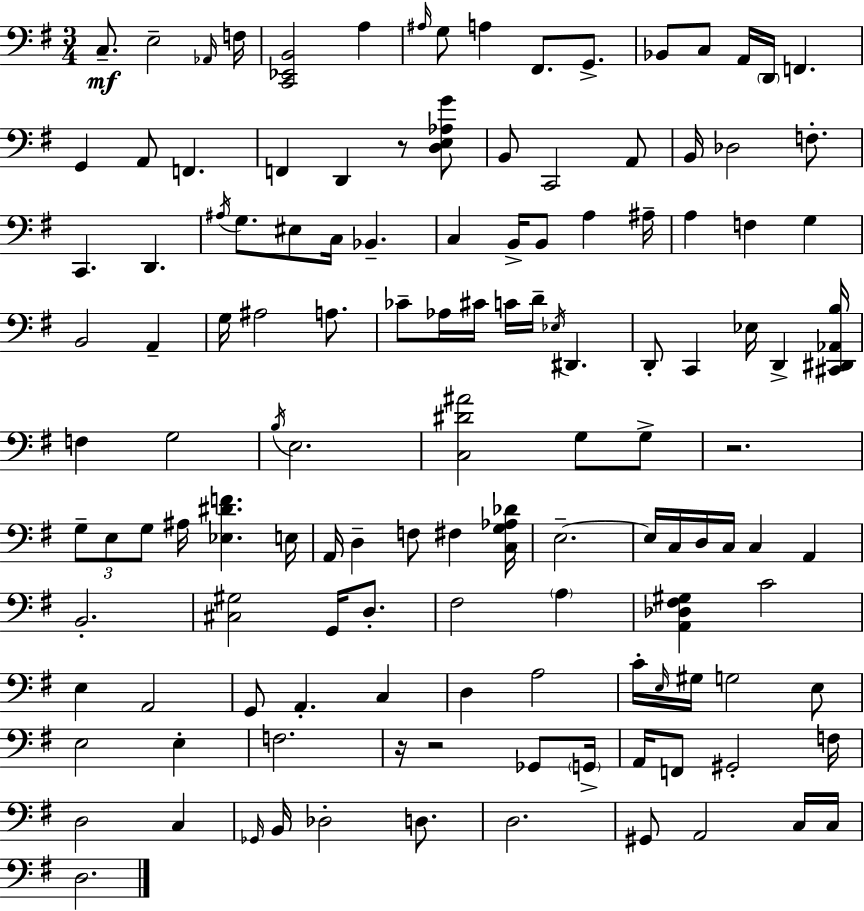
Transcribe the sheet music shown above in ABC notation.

X:1
T:
M:3/4
L:1/8
K:Em clef=bass
!mf!!tenuto!C,3/2 !tenuto!E,4 {_A,,/2} =F,/2 | [C,,_E,,B,,]4 A,2 | {^A,/2} G, =A,2 F,,3/2 !accent!G,,3/2 | _B,, C, A,,/2 D,,/2 =F,,3 |
G,,2 A,, =F,,3 | =F,,2 D,,2 z [D,E,_A,G] | B,, C,,4 A,, | B,,/2 _D,4 .=F,3/2 |
C,,3 D,,3 | {/^A,/2} G,3/2 ^E, C,/2 !tenuto!_B,,3 | C,2 !accent!B,,/2 B,, A,2 !tenuto!^A,/2 | A,2 =F,2 G,2 |
B,,4 !tenuto!A,,2 | G,/2 ^A,4 =A,3/2 | !tenuto!_C _A,/2 ^C/2 =C/2 !tenuto!D/2 {/_E,/2} ^D,,3 | .D,, C,,2 _E,/2 !accent!D,,2 [^C,,^D,,_A,,B,]/2 |
=F,2 G,4 | {/B,/2} E,6 | [C,^D^A]4 G, !accent!G, | z6 |
(3!tenuto!G, E, G, ^A,/2 [_E,^D=F]3 =E,/2 | A,,/2 !tenuto!D,2 =F, ^F,2 [C,G,_A,_D]/2 | !tenuto!E,6- | E,/2 C,/2 D,/2 C,/2 C,2 A,,2 |
.B,,6 | [^C,^G,]4 =G,,/2 .D,3/2 | F,4 A,2 | [A,,_D,F,^G,]2 C4 |
E,2 A,,4 | G,, .A,,3 C,2 | D,2 A,4 | .C/2 {E,/2} ^G,/2 =G,4 E, |
E,4 .E,2 | =F,6 | z/2 z4 _G,, !accent!=G,,/2 | A,,/2 =F,, .^G,,4 =F,/2 |
D,4 C,2 | {_G,,/2} B,,/2 ._D,4 =D,3/2 | D,6 | ^G,, A,,4 C,/2 C,/2 |
D,6 |]